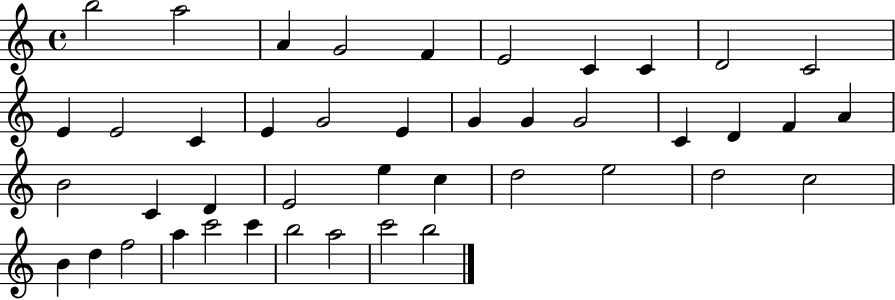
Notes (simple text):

B5/h A5/h A4/q G4/h F4/q E4/h C4/q C4/q D4/h C4/h E4/q E4/h C4/q E4/q G4/h E4/q G4/q G4/q G4/h C4/q D4/q F4/q A4/q B4/h C4/q D4/q E4/h E5/q C5/q D5/h E5/h D5/h C5/h B4/q D5/q F5/h A5/q C6/h C6/q B5/h A5/h C6/h B5/h